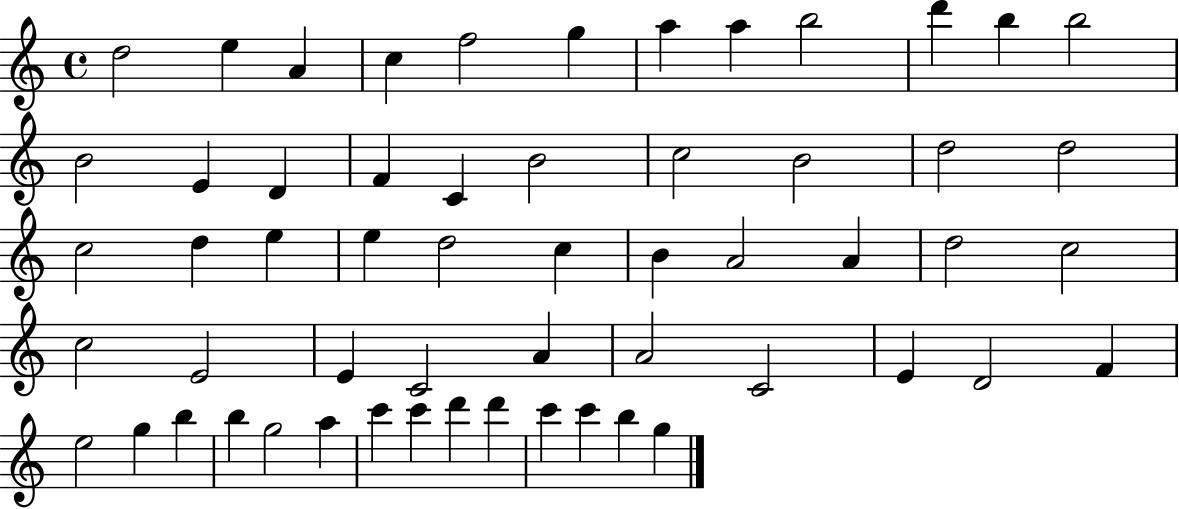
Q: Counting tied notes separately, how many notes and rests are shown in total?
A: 57